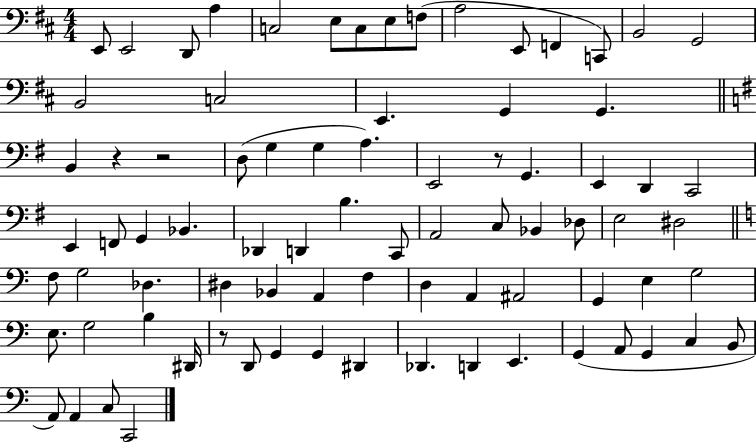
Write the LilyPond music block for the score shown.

{
  \clef bass
  \numericTimeSignature
  \time 4/4
  \key d \major
  e,8 e,2 d,8 a4 | c2 e8 c8 e8 f8( | a2 e,8 f,4 c,8) | b,2 g,2 | \break b,2 c2 | e,4. g,4 g,4. | \bar "||" \break \key g \major b,4 r4 r2 | d8( g4 g4 a4.) | e,2 r8 g,4. | e,4 d,4 c,2 | \break e,4 f,8 g,4 bes,4. | des,4 d,4 b4. c,8 | a,2 c8 bes,4 des8 | e2 dis2 | \break \bar "||" \break \key a \minor f8 g2 des4. | dis4 bes,4 a,4 f4 | d4 a,4 ais,2 | g,4 e4 g2 | \break e8. g2 b4 dis,16 | r8 d,8 g,4 g,4 dis,4 | des,4. d,4 e,4. | g,4( a,8 g,4 c4 b,8 | \break a,8) a,4 c8 c,2 | \bar "|."
}